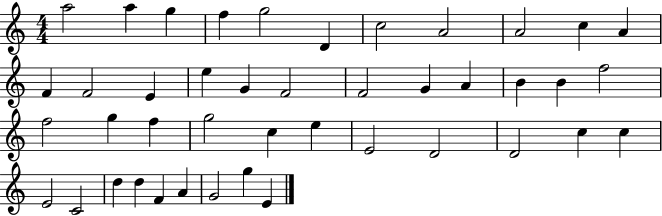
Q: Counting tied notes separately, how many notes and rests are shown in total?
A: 43